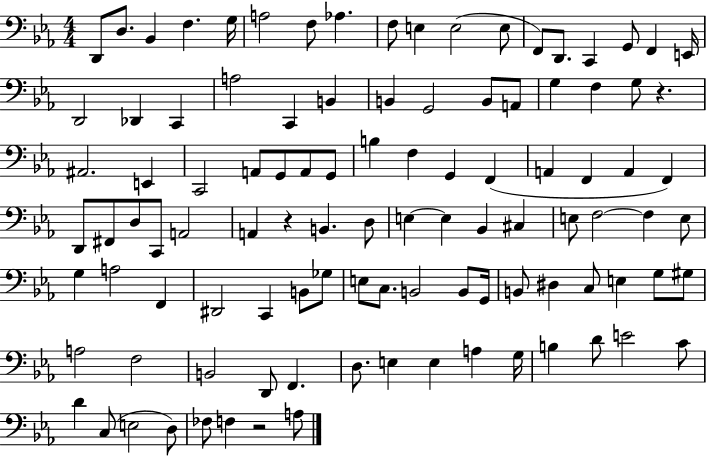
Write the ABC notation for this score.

X:1
T:
M:4/4
L:1/8
K:Eb clef=bass
D,, D,3/2 B,,2 F,3 G,/2 | =A,4 F, _A,3 | F, =E,2 (=E,4 =E, | F,,) D,,3/2 C,,2 G,, F,,2 =E,,/2 |
D,,4 _D,,2 C,,2 | =A,4 C,,2 =B,,2 | =B,,2 G,,4 =B,, =A,, | G,2 F,2 G, z3 |
^A,,6 =E,,2 | C,,4 =A,, G,, =A,, G,, | =B,2 F,2 G,,2 (F,,2 | =A,,2 F,,2 =A,,2 F,,2) |
D,, ^F,, D, C,, =A,,4 | =A,,2 z2 =B,,3 D, | =E,2- =E,2 B,,2 ^C,2 | =E, F,4- F,2 =E, |
G,2 =A,4 F,,2 | ^D,,4 C,,2 =B,, _G, | =E, C,3/2 =B,,4 =B,, G,,/2 | =B,, ^D,2 C, =E,2 G, ^G, |
=A,4 F,4 | =B,,4 D,, F,,3 | D,3/2 =E,2 =E,2 =A,2 G,/2 | =B,2 D =E4 C |
D2 (C, =E,4 D,) | _F, =F,2 z4 =A, |]